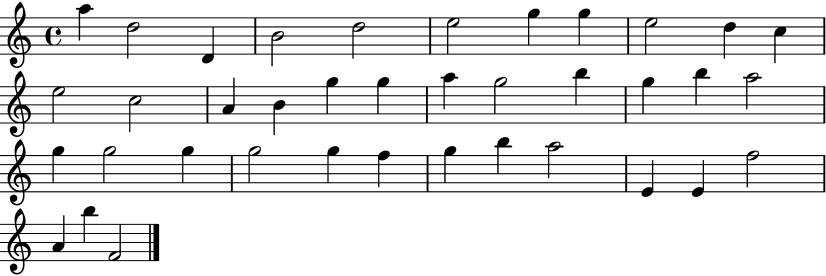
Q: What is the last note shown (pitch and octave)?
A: F4